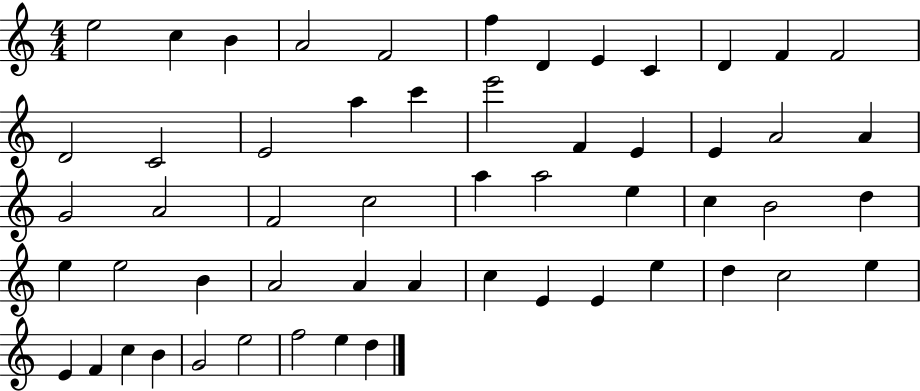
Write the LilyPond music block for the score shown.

{
  \clef treble
  \numericTimeSignature
  \time 4/4
  \key c \major
  e''2 c''4 b'4 | a'2 f'2 | f''4 d'4 e'4 c'4 | d'4 f'4 f'2 | \break d'2 c'2 | e'2 a''4 c'''4 | e'''2 f'4 e'4 | e'4 a'2 a'4 | \break g'2 a'2 | f'2 c''2 | a''4 a''2 e''4 | c''4 b'2 d''4 | \break e''4 e''2 b'4 | a'2 a'4 a'4 | c''4 e'4 e'4 e''4 | d''4 c''2 e''4 | \break e'4 f'4 c''4 b'4 | g'2 e''2 | f''2 e''4 d''4 | \bar "|."
}